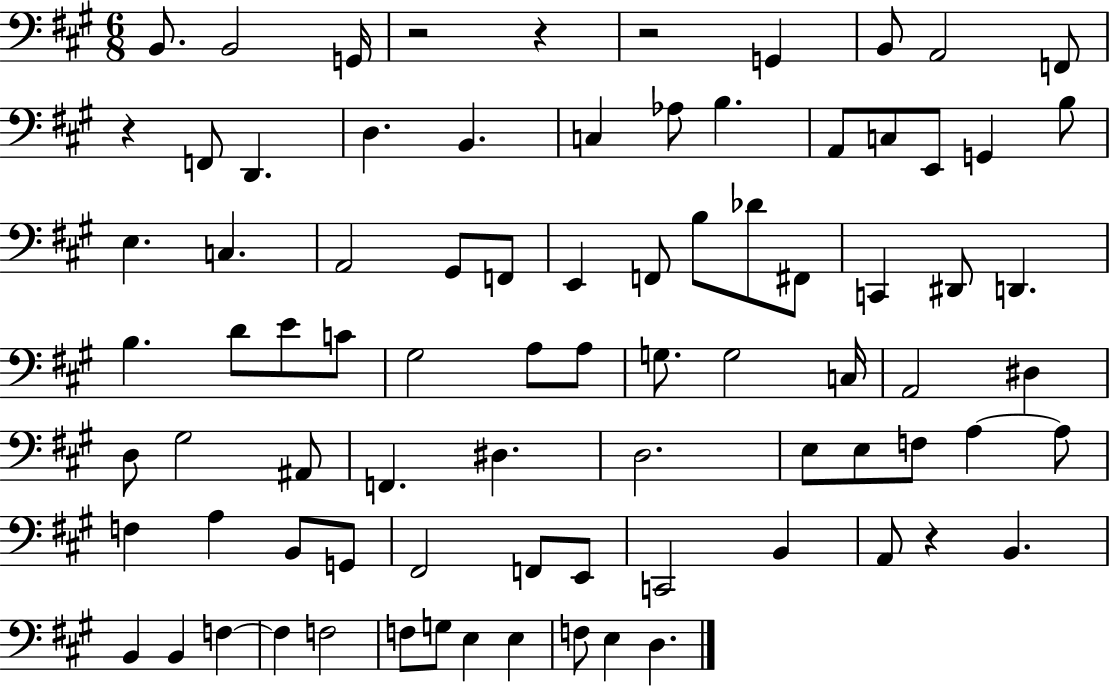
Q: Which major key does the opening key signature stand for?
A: A major